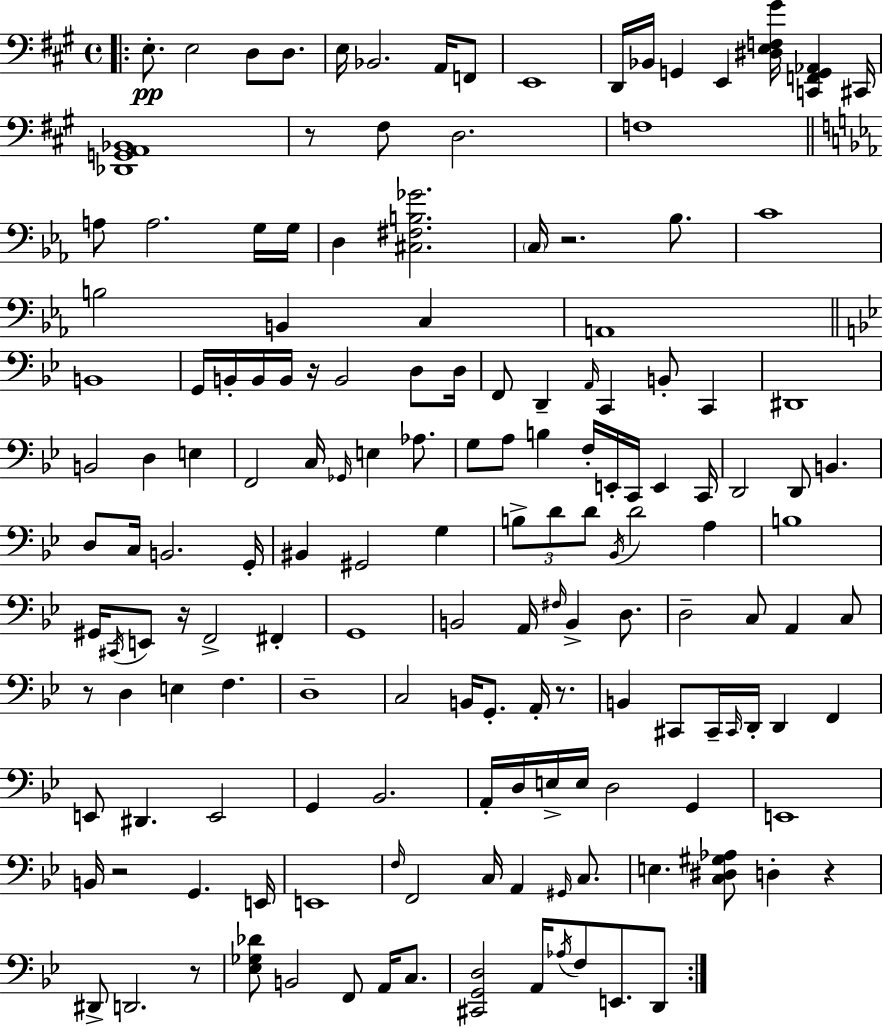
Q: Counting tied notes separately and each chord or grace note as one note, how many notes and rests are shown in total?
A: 158